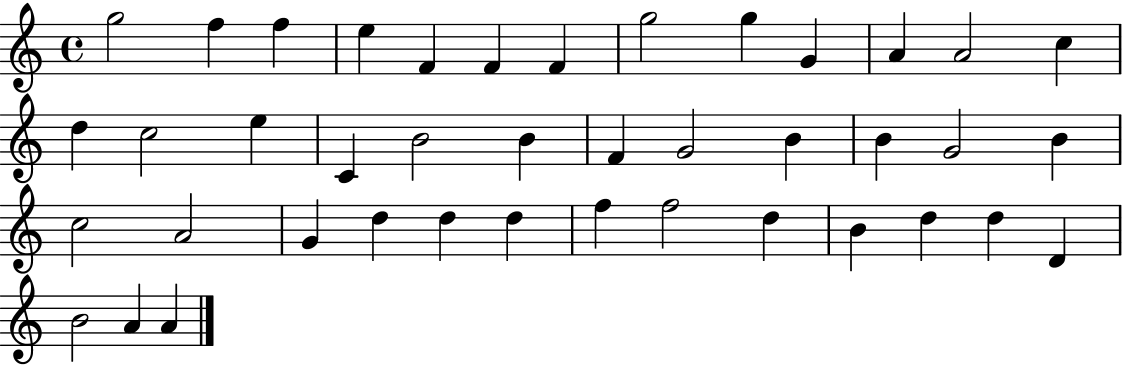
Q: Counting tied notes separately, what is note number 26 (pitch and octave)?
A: C5